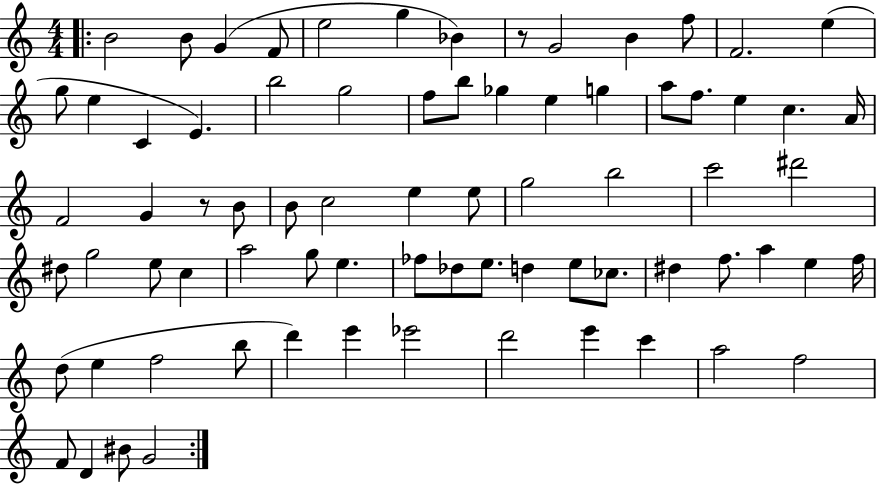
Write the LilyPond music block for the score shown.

{
  \clef treble
  \numericTimeSignature
  \time 4/4
  \key c \major
  \repeat volta 2 { \bar ".|:" b'2 b'8 g'4( f'8 | e''2 g''4 bes'4) | r8 g'2 b'4 f''8 | f'2. e''4( | \break g''8 e''4 c'4 e'4.) | b''2 g''2 | f''8 b''8 ges''4 e''4 g''4 | a''8 f''8. e''4 c''4. a'16 | \break f'2 g'4 r8 b'8 | b'8 c''2 e''4 e''8 | g''2 b''2 | c'''2 dis'''2 | \break dis''8 g''2 e''8 c''4 | a''2 g''8 e''4. | fes''8 des''8 e''8. d''4 e''8 ces''8. | dis''4 f''8. a''4 e''4 f''16 | \break d''8( e''4 f''2 b''8 | d'''4) e'''4 ees'''2 | d'''2 e'''4 c'''4 | a''2 f''2 | \break f'8 d'4 bis'8 g'2 | }
}